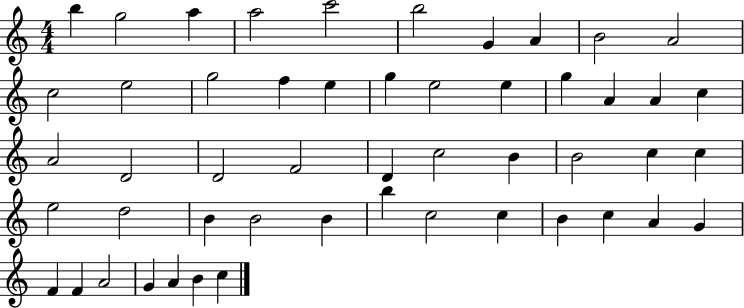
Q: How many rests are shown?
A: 0